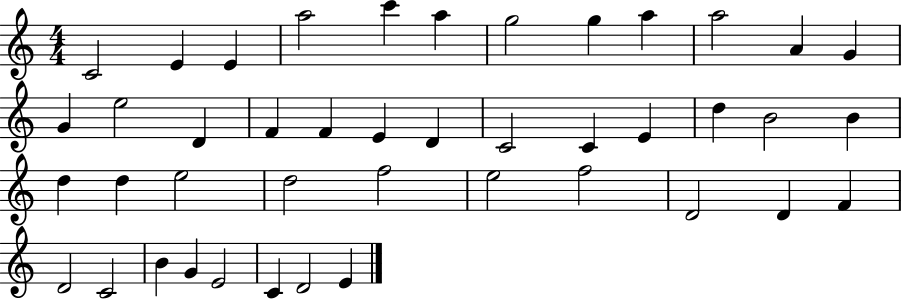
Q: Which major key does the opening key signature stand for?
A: C major